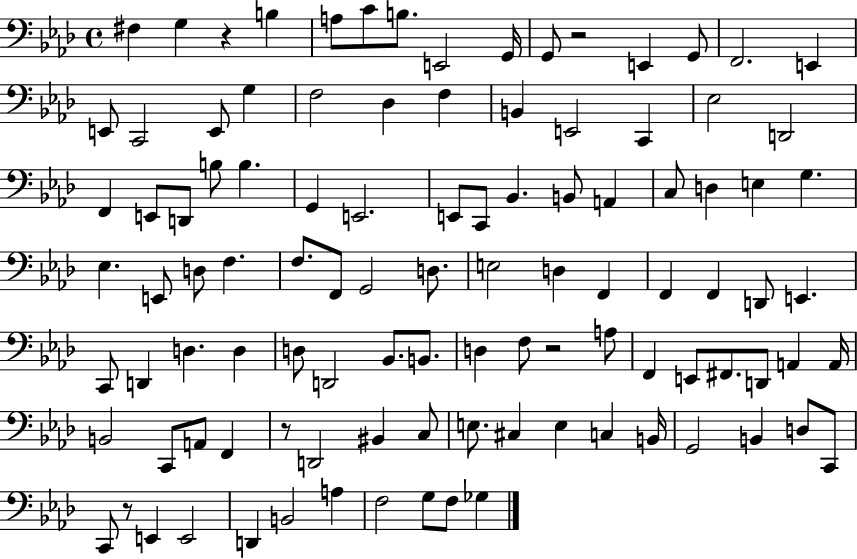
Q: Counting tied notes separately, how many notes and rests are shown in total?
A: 104